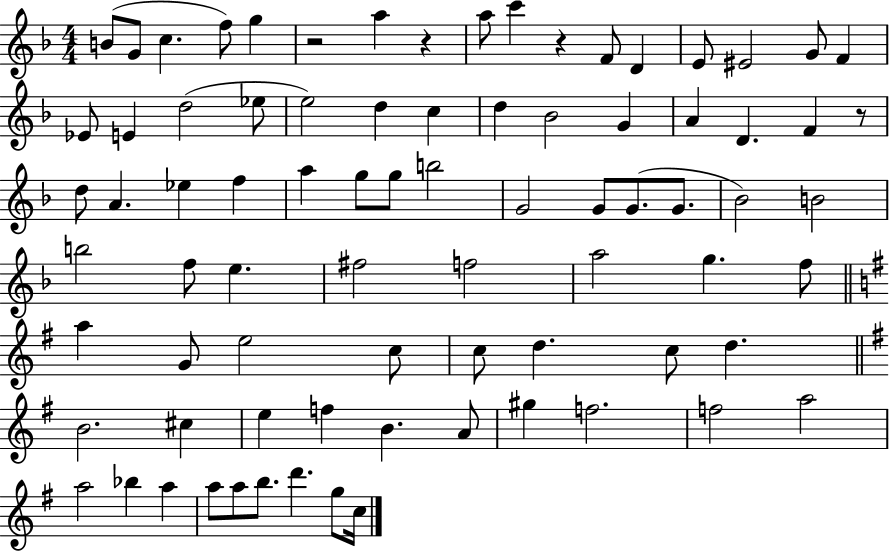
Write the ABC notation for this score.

X:1
T:
M:4/4
L:1/8
K:F
(=B G c3 f) g2 | z4 a2 z2 | a c'2 z2 F D2 | E ^E4 G F2 |
_E =E2 (d4 _e | e4) d2 c2 | d2 B4 G2 | A2 D3 F2 z |
d A3 _e2 f2 | a2 g g =b4 | G4 G (G3/2 G3/2 | B4) =B4 |
=b4 f e3 | ^f4 =f4 | a4 g3 f ||
K:G
a2 G e4 c | c d3 c d3 ||
K:G
B6 ^c2 | e2 =f2 B3 A | ^g2 =f6 | =f4 a4 |
a4 _b2 a2 | a a b3/2 d'3 g c/2 |]